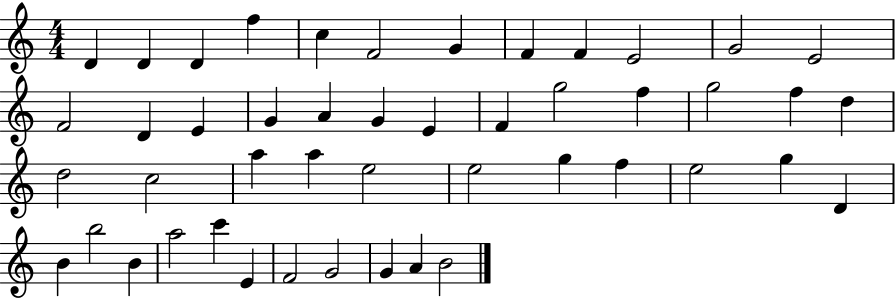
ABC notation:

X:1
T:
M:4/4
L:1/8
K:C
D2 D2 D2 f2 | c2 F4 G2 | F2 F2 E4 | G4 E4 |
F4 D2 E2 | G2 A2 G2 E2 | F2 g4 f2 | g4 f2 d2 |
d4 c4 | a2 a2 e4 | e4 g2 f2 | e4 g2 D2 |
B2 b4 B2 | a4 c'2 E2 | F4 G4 | G2 A2 B4 |]